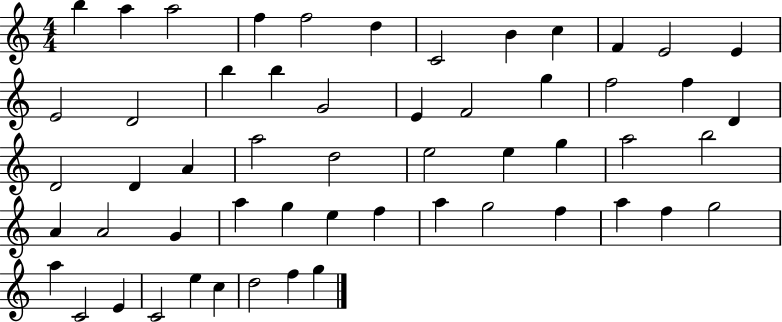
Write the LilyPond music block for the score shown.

{
  \clef treble
  \numericTimeSignature
  \time 4/4
  \key c \major
  b''4 a''4 a''2 | f''4 f''2 d''4 | c'2 b'4 c''4 | f'4 e'2 e'4 | \break e'2 d'2 | b''4 b''4 g'2 | e'4 f'2 g''4 | f''2 f''4 d'4 | \break d'2 d'4 a'4 | a''2 d''2 | e''2 e''4 g''4 | a''2 b''2 | \break a'4 a'2 g'4 | a''4 g''4 e''4 f''4 | a''4 g''2 f''4 | a''4 f''4 g''2 | \break a''4 c'2 e'4 | c'2 e''4 c''4 | d''2 f''4 g''4 | \bar "|."
}